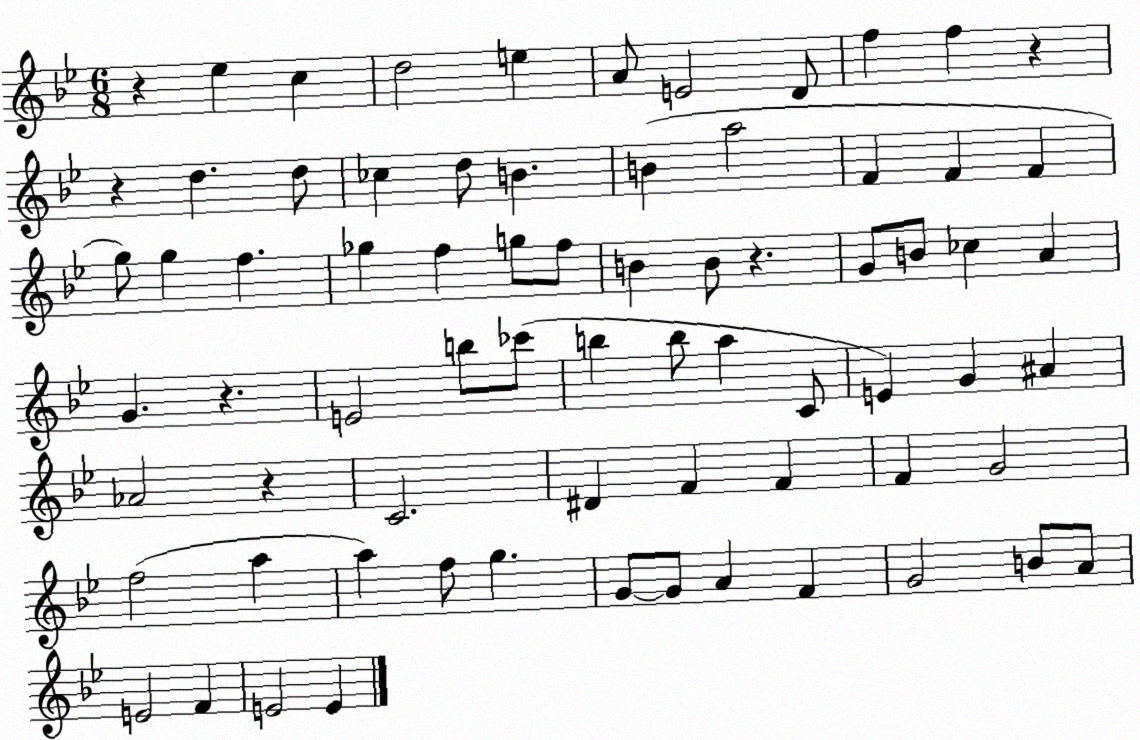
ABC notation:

X:1
T:
M:6/8
L:1/8
K:Bb
z2 e2 c2 | d4 =e2 | A =E4 D | f2 f2 z2 |
z2 d3 d | _c2 d =B3 | (=B2 a4 | F2 F2 F2 |
g) g2 f3 | _g2 f2 =g f | =B2 =B z3 | G =B _c2 A2 |
G3 z3 | =E4 =b (_c' | =b2 =b a2 C | =E2) G2 ^A2 |
_A4 z2 | C6 | ^D2 F2 F2 | F2 G4 |
(f4 a2 | a2) f g3 | G- G A2 F2 | G4 =B A |
=E4 F2 | =E4 =E2 |]